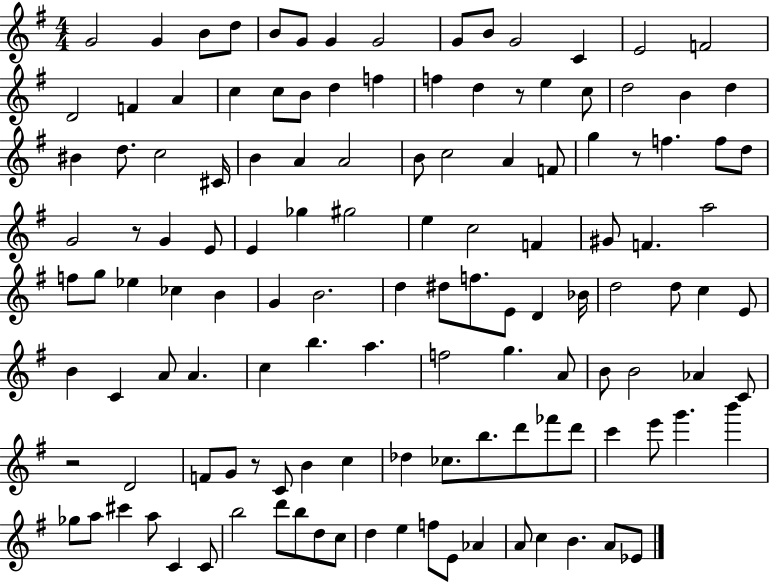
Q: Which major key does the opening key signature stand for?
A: G major